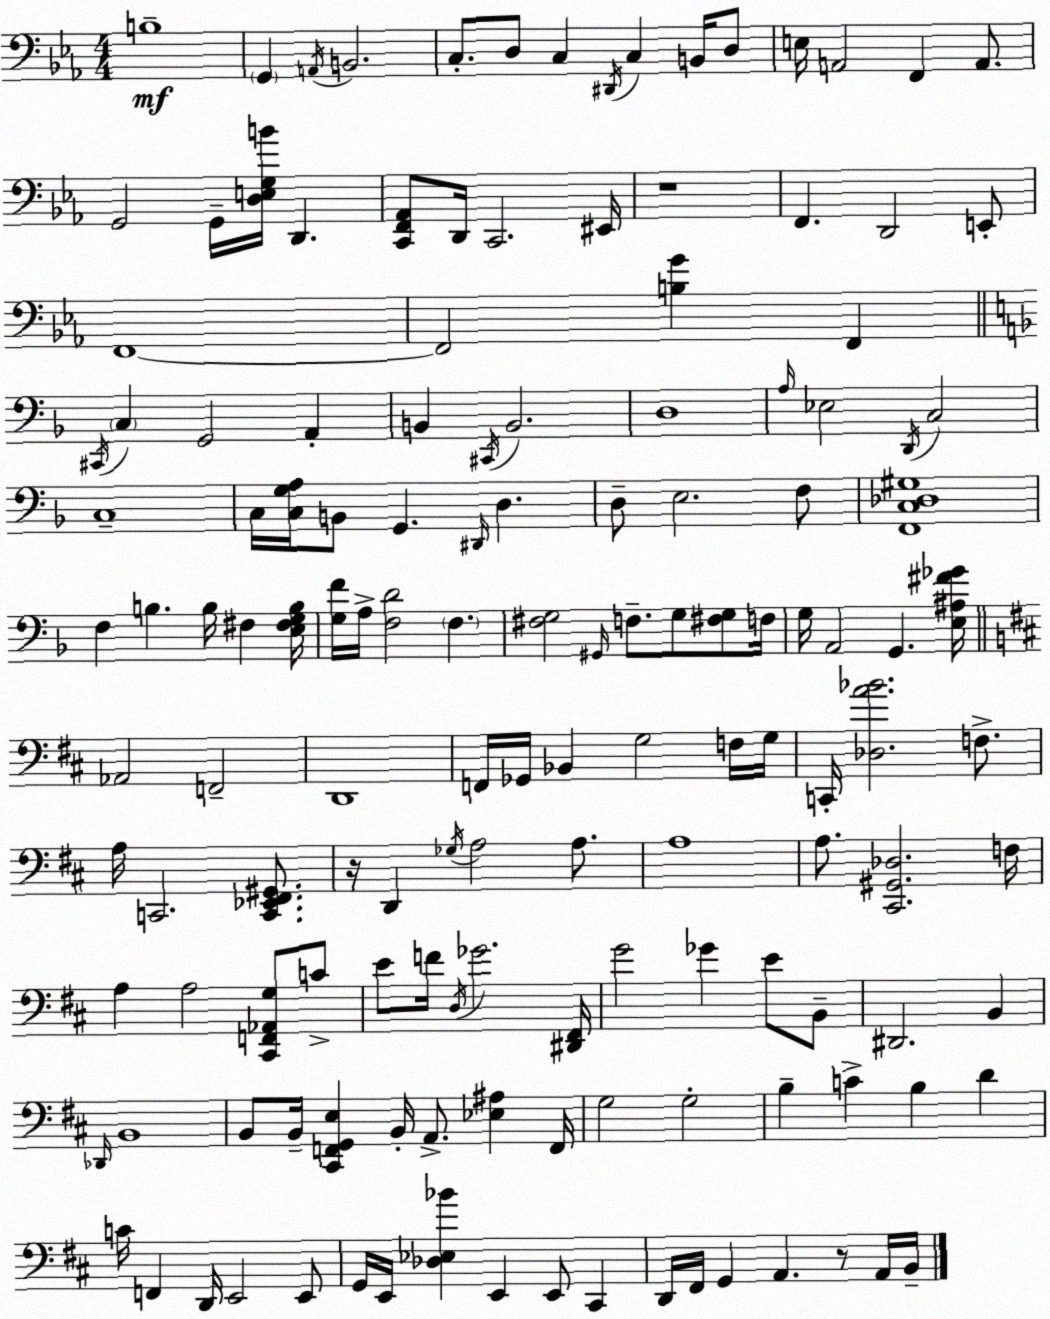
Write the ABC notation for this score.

X:1
T:
M:4/4
L:1/8
K:Eb clef=bass
!mf!!tenuto!=B,8 | G,,2 {/=A,,/2} =B,,6 | .C,3/2 D, C,2 {/^D,,/2} C,2 =B,,/2 =D, | =E,/2 =A,,4 F,,2 =A,,3/2 |
G,,4 !tenuto!G,,/2 [D,=E,G,=B]/2 D,,3 | [C,,F,,A,,] D,,/2 C,,6 ^E,,/2 | z8 | F,,3 D,,4 .=E,, |
F,,8- | F,,4 [=B,G]2 F,,2 ||
K:F clef=bass
{/^C,,/2} =C,2 G,,4 .A,,2 | =B,,2 {/^C,,/2} =B,,6 | D,8 | {A,/2} _E,4 {/D,,/2} C,4 |
!tenuto!C,8 | C,/2 [C,G,A,]/2 =B,, G,,3 {^D,,/2} =D,3 | !tenuto!D, E,6 F, | [F,,C,_D,^G,]8 |
F,2 =B,3 =B,/2 ^F,2 [E,^F,G,=B,]/2 | [G,F]/2 !accent!A,/2 [F,D]4 F,3 | [^F,G,]4 {^G,,/2} !tenuto!=F,3/2 =G, [^F,=G,] =F,/2 | G,/2 A,,4 G,,3 [E,^A,^F_G]/2 ||
K:Bm clef=bass
_A,,4 !tenuto!=F,,4 | D,,8 | =F,,/2 _G,,/2 _B,,2 =G,4 =F,/2 =G,/2 | .=C,,/2 [_D,A_B]6 !accent!=F,3/2 |
A,/2 =C,,6 [=C,,_E,,F,,^G,,]3/2 | z/2 D,,2 {/_G,/2} A,4 A,3/2 | A,8 | A,3/2 [C,,^G,,_D,]6 =F,/2 |
A,2 A,4 [C,,=F,,_A,,G,] !accent!=C | E =F/2 {/D,/2} _G6 [^D,,^F,,]/2 | G4 _G2 E !tenuto!B,, | ^D,,6 B,,2 |
{_D,,/2} B,,8 | B,, !tenuto!B,,/2 [C,,=F,,G,,E,]2 .B,,/2 !accent!A,,3/2 [_E,^A,]2 =F,,/2 | G,4 .G,4 | !tenuto!B,2 !accent!=C2 B,2 D2 |
=C/2 =F,,2 D,,/2 E,,4 E,, | G,,/2 E,,/2 [_D,_E,_B]2 =E,,2 =E,, C,,2 | D,,/2 F,,/2 G,,2 A,,3 z A,,/2 !tenuto!B,,/2 |]